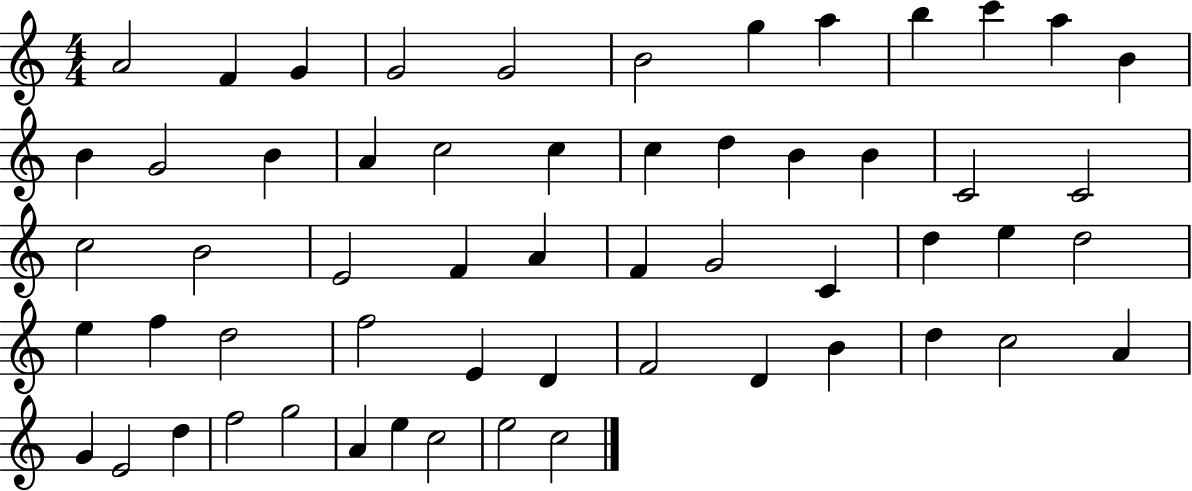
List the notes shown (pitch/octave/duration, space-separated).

A4/h F4/q G4/q G4/h G4/h B4/h G5/q A5/q B5/q C6/q A5/q B4/q B4/q G4/h B4/q A4/q C5/h C5/q C5/q D5/q B4/q B4/q C4/h C4/h C5/h B4/h E4/h F4/q A4/q F4/q G4/h C4/q D5/q E5/q D5/h E5/q F5/q D5/h F5/h E4/q D4/q F4/h D4/q B4/q D5/q C5/h A4/q G4/q E4/h D5/q F5/h G5/h A4/q E5/q C5/h E5/h C5/h